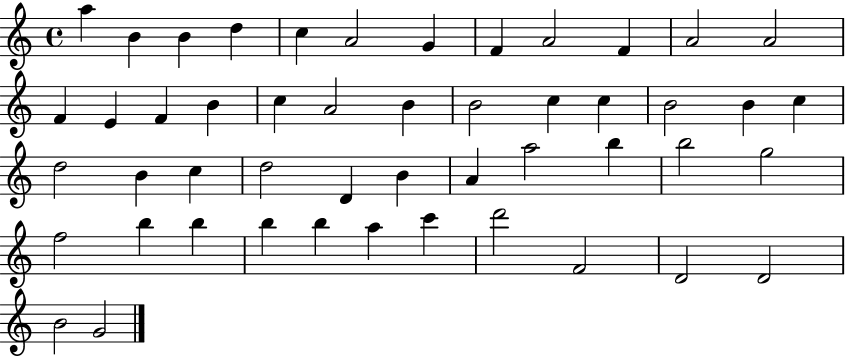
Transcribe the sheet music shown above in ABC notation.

X:1
T:
M:C
L:1/8
K:C
a2 B2 B2 d2 | c2 A4 G2 | F2 A4 F2 | A4 A4 |
F2 E2 F2 B2 | c2 A4 B2 | B4 c2 c2 | B4 B2 c2 |
d4 B2 c2 | d4 D2 B2 | A2 a4 b2 | b4 g4 |
f4 b2 b2 | b2 b2 a2 c'2 | d'4 F4 | D4 D4 |
B4 G4 |]